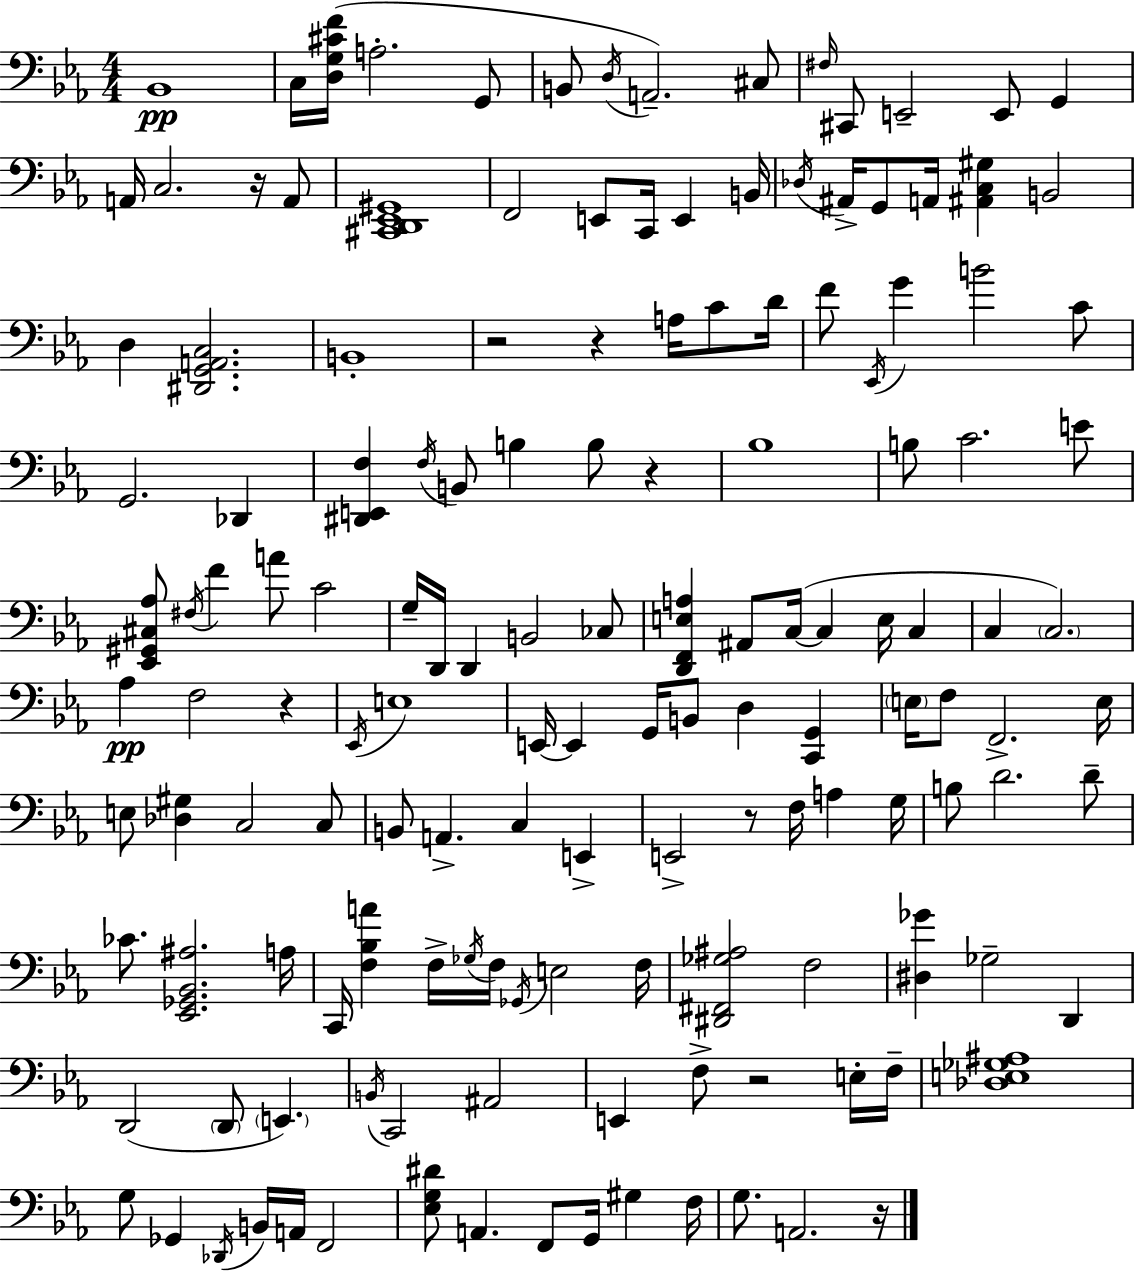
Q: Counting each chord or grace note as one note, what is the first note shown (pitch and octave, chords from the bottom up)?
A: Bb2